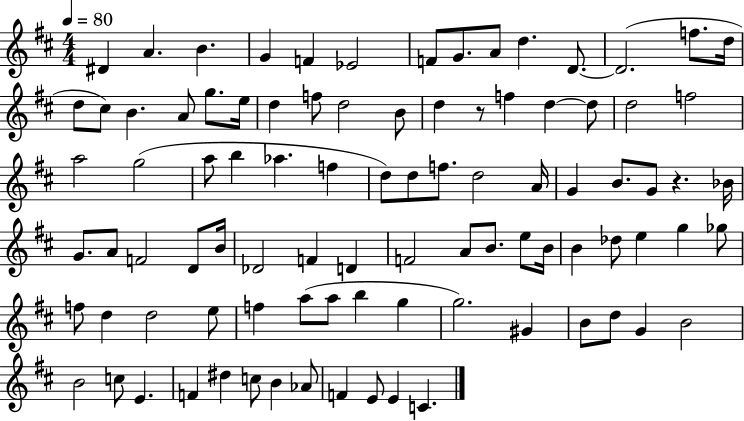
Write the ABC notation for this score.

X:1
T:
M:4/4
L:1/8
Q:1/4=80
K:D
^D2 A3 B3 | G2 =F2 _E4 | =F G3/2 A d3 D3/2- | (D6 =f3/2 d/2 |
d c) B3 A g3/2 e/2 | d2 =f d4 B | d2 z =f2 d2- d | d4 =f4 |
a4 (g4 | a b2 _a3 =f2 | d) d =f3/2 d4 A/2 | G2 B3/2 G z3 _B/2 |
G3/2 A =F4 D B/2 | _D4 =F2 =D2 | =F4 A B3/2 e B/2 | B2 _d e2 g2 _g |
=f d2 d4 e | =f2 (a a b2 g2 | g6) ^G2 | B d G2 B4 |
B4 =c E3 | =F2 ^d2 =c B2 _A | =F2 E E2 =C3 |]